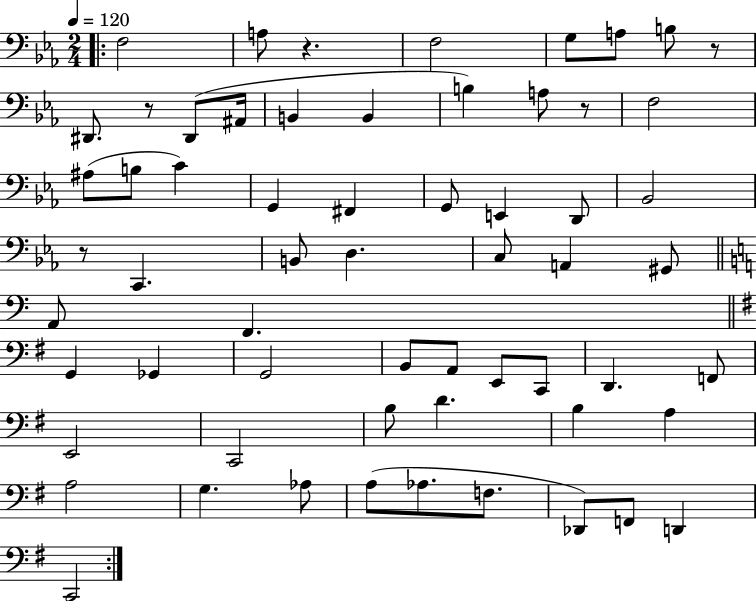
X:1
T:
M:2/4
L:1/8
Q:1/4=120
K:Eb clef=bass
|: F,4 | =A, z3 | F,4 | G, =A, =B, z |
^D,,3/2 z (^D,, ^A,,/2 | =B,,2 =B,,2 | =B,2) =A, z | F,4 |
(^A, =B, C2) | G,,2 ^F,,2 | G,, =E,,2 D,, | B,,4 |
z C,,3 | =B,, D,3 | C, =A,,2 ^G,, ||
K:Am clef=bass
A,, F,,3 ||
K:G clef=bass
G,,2 _G,,2 | G,,4 | B,, A,, E,, C,, | D,,3 =F,, |
E,,4 | C,,4 | B, D3 | B,2 A,2 |
A,4 | G,3 _A, | (A, _A,3/2 =F,3/2 | _D,,) =F,, =D,,2 |
C,,4 :|